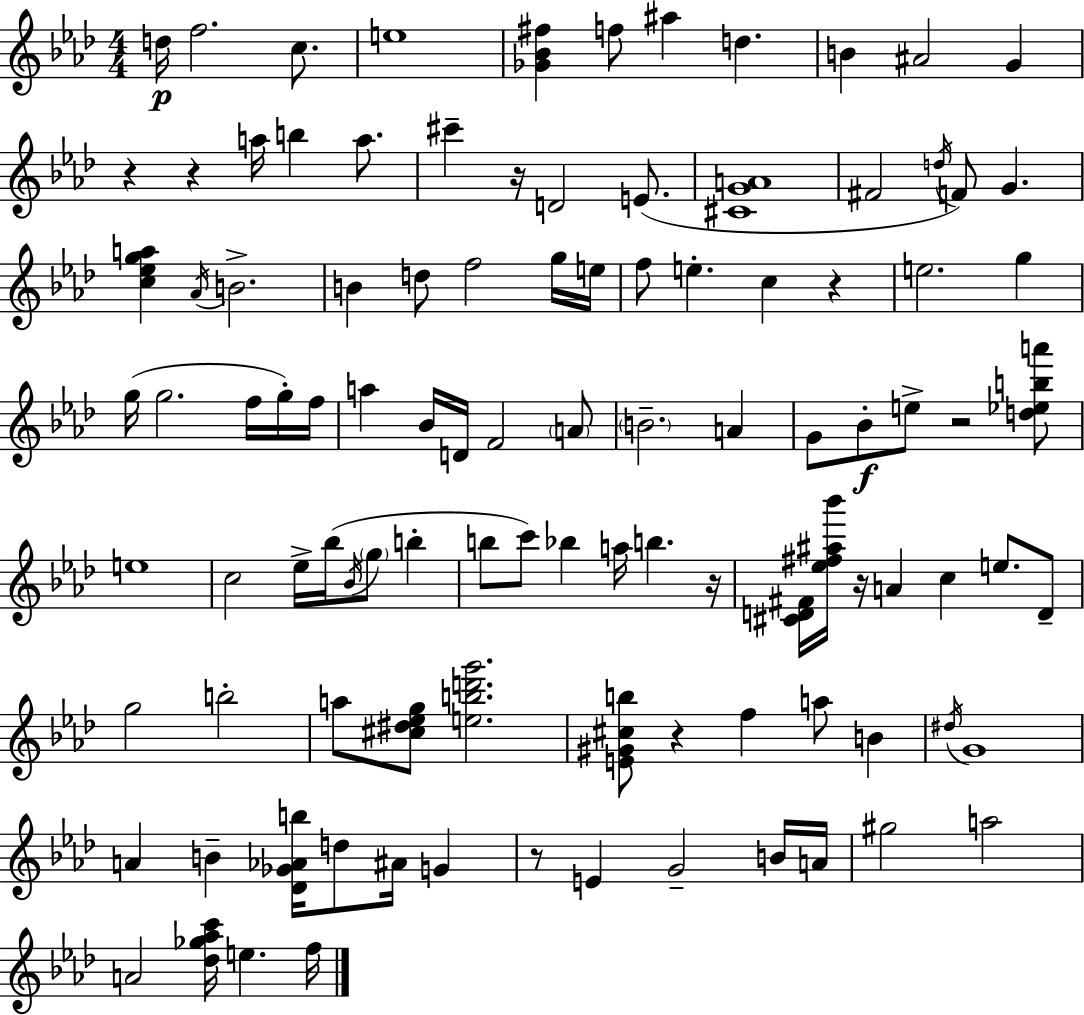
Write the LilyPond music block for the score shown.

{
  \clef treble
  \numericTimeSignature
  \time 4/4
  \key aes \major
  d''16\p f''2. c''8. | e''1 | <ges' bes' fis''>4 f''8 ais''4 d''4. | b'4 ais'2 g'4 | \break r4 r4 a''16 b''4 a''8. | cis'''4-- r16 d'2 e'8.( | <cis' g' a'>1 | fis'2 \acciaccatura { d''16 }) f'8 g'4. | \break <c'' ees'' g'' a''>4 \acciaccatura { aes'16 } b'2.-> | b'4 d''8 f''2 g''16 e''16 | f''8 e''4.-. c''4 r4 | e''2. g''4 | \break g''16( g''2. f''16 g''16-.) f''16 | a''4 bes'16 d'16 f'2 \parenthesize a'8 | \parenthesize b'2.-- a'4 | g'8 bes'8-.\f e''8-> r2 <d'' ees'' b'' a'''>8 | \break e''1 | c''2 ees''16-> bes''16( \acciaccatura { bes'16 } \parenthesize g''8 b''4-. | b''8 c'''8) bes''4 a''16 b''4. r16 | <cis' d' fis'>16 <ees'' fis'' ais'' bes'''>16 r16 a'4 c''4 e''8. d'8-- | \break g''2 b''2-. | a''8 <cis'' dis'' ees'' g''>8 <e'' b'' d''' g'''>2. | <e' gis' cis'' b''>8 r4 f''4 a''8 b'4 | \acciaccatura { dis''16 } g'1 | \break a'4 b'4-- <des' ges' aes' b''>16 d''8 ais'16 g'4 | r8 e'4 g'2-- b'16 a'16 | gis''2 a''2 | a'2 <des'' ges'' aes'' c'''>16 e''4. f''16 | \break \bar "|."
}